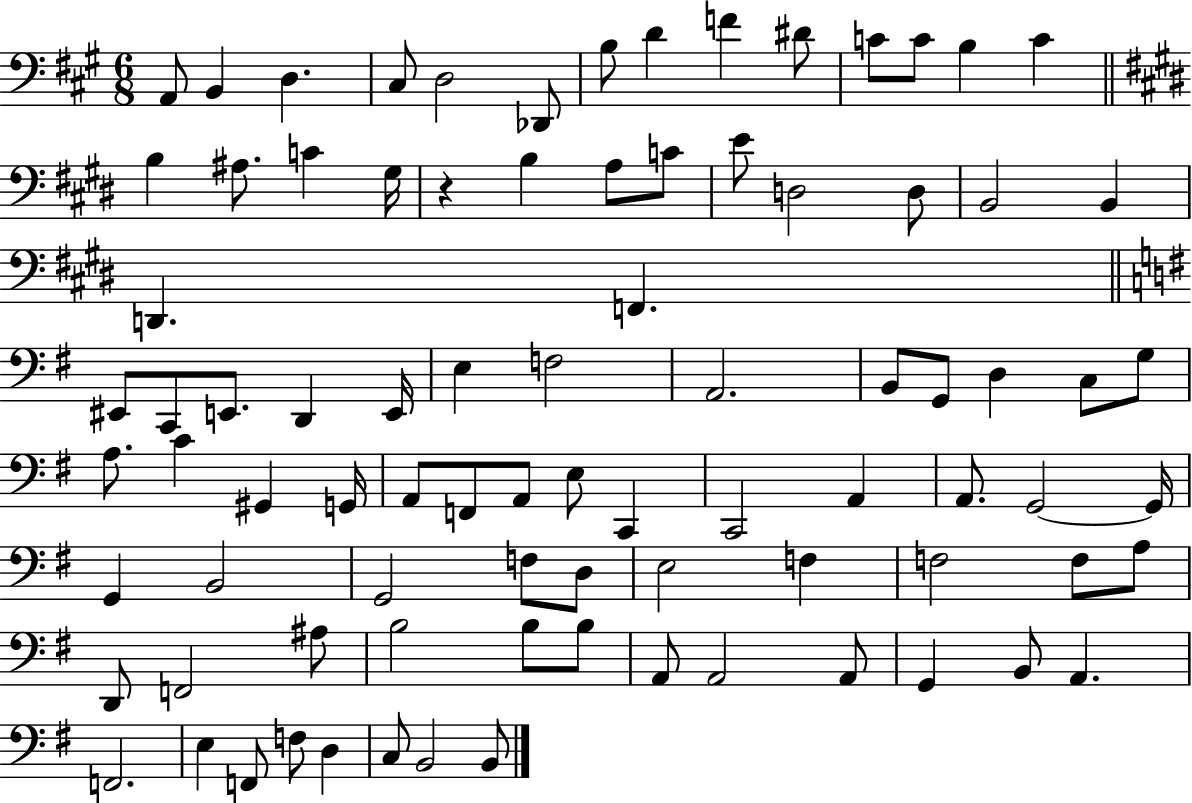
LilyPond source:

{
  \clef bass
  \numericTimeSignature
  \time 6/8
  \key a \major
  a,8 b,4 d4. | cis8 d2 des,8 | b8 d'4 f'4 dis'8 | c'8 c'8 b4 c'4 | \break \bar "||" \break \key e \major b4 ais8. c'4 gis16 | r4 b4 a8 c'8 | e'8 d2 d8 | b,2 b,4 | \break d,4. f,4. | \bar "||" \break \key g \major eis,8 c,8 e,8. d,4 e,16 | e4 f2 | a,2. | b,8 g,8 d4 c8 g8 | \break a8. c'4 gis,4 g,16 | a,8 f,8 a,8 e8 c,4 | c,2 a,4 | a,8. g,2~ g,16 | \break g,4 b,2 | g,2 f8 d8 | e2 f4 | f2 f8 a8 | \break d,8 f,2 ais8 | b2 b8 b8 | a,8 a,2 a,8 | g,4 b,8 a,4. | \break f,2. | e4 f,8 f8 d4 | c8 b,2 b,8 | \bar "|."
}